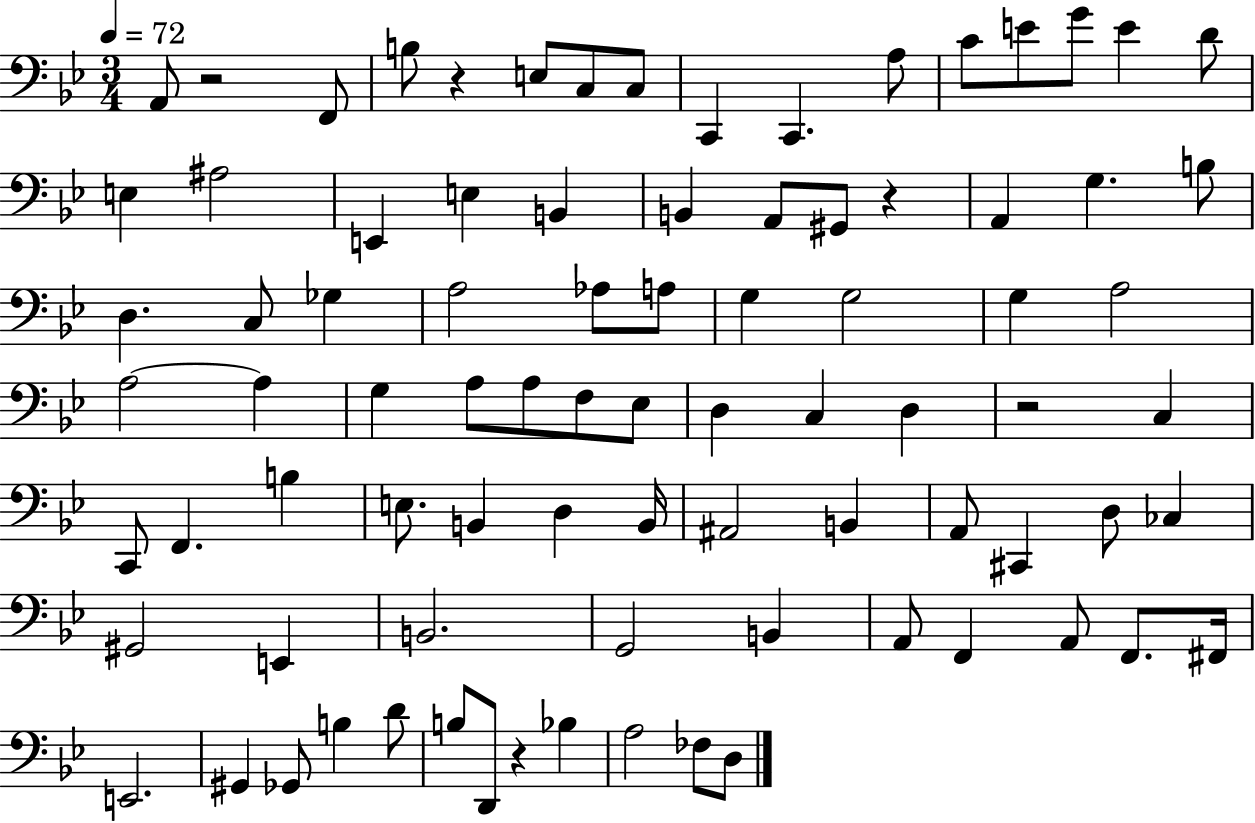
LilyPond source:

{
  \clef bass
  \numericTimeSignature
  \time 3/4
  \key bes \major
  \tempo 4 = 72
  a,8 r2 f,8 | b8 r4 e8 c8 c8 | c,4 c,4. a8 | c'8 e'8 g'8 e'4 d'8 | \break e4 ais2 | e,4 e4 b,4 | b,4 a,8 gis,8 r4 | a,4 g4. b8 | \break d4. c8 ges4 | a2 aes8 a8 | g4 g2 | g4 a2 | \break a2~ a4 | g4 a8 a8 f8 ees8 | d4 c4 d4 | r2 c4 | \break c,8 f,4. b4 | e8. b,4 d4 b,16 | ais,2 b,4 | a,8 cis,4 d8 ces4 | \break gis,2 e,4 | b,2. | g,2 b,4 | a,8 f,4 a,8 f,8. fis,16 | \break e,2. | gis,4 ges,8 b4 d'8 | b8 d,8 r4 bes4 | a2 fes8 d8 | \break \bar "|."
}